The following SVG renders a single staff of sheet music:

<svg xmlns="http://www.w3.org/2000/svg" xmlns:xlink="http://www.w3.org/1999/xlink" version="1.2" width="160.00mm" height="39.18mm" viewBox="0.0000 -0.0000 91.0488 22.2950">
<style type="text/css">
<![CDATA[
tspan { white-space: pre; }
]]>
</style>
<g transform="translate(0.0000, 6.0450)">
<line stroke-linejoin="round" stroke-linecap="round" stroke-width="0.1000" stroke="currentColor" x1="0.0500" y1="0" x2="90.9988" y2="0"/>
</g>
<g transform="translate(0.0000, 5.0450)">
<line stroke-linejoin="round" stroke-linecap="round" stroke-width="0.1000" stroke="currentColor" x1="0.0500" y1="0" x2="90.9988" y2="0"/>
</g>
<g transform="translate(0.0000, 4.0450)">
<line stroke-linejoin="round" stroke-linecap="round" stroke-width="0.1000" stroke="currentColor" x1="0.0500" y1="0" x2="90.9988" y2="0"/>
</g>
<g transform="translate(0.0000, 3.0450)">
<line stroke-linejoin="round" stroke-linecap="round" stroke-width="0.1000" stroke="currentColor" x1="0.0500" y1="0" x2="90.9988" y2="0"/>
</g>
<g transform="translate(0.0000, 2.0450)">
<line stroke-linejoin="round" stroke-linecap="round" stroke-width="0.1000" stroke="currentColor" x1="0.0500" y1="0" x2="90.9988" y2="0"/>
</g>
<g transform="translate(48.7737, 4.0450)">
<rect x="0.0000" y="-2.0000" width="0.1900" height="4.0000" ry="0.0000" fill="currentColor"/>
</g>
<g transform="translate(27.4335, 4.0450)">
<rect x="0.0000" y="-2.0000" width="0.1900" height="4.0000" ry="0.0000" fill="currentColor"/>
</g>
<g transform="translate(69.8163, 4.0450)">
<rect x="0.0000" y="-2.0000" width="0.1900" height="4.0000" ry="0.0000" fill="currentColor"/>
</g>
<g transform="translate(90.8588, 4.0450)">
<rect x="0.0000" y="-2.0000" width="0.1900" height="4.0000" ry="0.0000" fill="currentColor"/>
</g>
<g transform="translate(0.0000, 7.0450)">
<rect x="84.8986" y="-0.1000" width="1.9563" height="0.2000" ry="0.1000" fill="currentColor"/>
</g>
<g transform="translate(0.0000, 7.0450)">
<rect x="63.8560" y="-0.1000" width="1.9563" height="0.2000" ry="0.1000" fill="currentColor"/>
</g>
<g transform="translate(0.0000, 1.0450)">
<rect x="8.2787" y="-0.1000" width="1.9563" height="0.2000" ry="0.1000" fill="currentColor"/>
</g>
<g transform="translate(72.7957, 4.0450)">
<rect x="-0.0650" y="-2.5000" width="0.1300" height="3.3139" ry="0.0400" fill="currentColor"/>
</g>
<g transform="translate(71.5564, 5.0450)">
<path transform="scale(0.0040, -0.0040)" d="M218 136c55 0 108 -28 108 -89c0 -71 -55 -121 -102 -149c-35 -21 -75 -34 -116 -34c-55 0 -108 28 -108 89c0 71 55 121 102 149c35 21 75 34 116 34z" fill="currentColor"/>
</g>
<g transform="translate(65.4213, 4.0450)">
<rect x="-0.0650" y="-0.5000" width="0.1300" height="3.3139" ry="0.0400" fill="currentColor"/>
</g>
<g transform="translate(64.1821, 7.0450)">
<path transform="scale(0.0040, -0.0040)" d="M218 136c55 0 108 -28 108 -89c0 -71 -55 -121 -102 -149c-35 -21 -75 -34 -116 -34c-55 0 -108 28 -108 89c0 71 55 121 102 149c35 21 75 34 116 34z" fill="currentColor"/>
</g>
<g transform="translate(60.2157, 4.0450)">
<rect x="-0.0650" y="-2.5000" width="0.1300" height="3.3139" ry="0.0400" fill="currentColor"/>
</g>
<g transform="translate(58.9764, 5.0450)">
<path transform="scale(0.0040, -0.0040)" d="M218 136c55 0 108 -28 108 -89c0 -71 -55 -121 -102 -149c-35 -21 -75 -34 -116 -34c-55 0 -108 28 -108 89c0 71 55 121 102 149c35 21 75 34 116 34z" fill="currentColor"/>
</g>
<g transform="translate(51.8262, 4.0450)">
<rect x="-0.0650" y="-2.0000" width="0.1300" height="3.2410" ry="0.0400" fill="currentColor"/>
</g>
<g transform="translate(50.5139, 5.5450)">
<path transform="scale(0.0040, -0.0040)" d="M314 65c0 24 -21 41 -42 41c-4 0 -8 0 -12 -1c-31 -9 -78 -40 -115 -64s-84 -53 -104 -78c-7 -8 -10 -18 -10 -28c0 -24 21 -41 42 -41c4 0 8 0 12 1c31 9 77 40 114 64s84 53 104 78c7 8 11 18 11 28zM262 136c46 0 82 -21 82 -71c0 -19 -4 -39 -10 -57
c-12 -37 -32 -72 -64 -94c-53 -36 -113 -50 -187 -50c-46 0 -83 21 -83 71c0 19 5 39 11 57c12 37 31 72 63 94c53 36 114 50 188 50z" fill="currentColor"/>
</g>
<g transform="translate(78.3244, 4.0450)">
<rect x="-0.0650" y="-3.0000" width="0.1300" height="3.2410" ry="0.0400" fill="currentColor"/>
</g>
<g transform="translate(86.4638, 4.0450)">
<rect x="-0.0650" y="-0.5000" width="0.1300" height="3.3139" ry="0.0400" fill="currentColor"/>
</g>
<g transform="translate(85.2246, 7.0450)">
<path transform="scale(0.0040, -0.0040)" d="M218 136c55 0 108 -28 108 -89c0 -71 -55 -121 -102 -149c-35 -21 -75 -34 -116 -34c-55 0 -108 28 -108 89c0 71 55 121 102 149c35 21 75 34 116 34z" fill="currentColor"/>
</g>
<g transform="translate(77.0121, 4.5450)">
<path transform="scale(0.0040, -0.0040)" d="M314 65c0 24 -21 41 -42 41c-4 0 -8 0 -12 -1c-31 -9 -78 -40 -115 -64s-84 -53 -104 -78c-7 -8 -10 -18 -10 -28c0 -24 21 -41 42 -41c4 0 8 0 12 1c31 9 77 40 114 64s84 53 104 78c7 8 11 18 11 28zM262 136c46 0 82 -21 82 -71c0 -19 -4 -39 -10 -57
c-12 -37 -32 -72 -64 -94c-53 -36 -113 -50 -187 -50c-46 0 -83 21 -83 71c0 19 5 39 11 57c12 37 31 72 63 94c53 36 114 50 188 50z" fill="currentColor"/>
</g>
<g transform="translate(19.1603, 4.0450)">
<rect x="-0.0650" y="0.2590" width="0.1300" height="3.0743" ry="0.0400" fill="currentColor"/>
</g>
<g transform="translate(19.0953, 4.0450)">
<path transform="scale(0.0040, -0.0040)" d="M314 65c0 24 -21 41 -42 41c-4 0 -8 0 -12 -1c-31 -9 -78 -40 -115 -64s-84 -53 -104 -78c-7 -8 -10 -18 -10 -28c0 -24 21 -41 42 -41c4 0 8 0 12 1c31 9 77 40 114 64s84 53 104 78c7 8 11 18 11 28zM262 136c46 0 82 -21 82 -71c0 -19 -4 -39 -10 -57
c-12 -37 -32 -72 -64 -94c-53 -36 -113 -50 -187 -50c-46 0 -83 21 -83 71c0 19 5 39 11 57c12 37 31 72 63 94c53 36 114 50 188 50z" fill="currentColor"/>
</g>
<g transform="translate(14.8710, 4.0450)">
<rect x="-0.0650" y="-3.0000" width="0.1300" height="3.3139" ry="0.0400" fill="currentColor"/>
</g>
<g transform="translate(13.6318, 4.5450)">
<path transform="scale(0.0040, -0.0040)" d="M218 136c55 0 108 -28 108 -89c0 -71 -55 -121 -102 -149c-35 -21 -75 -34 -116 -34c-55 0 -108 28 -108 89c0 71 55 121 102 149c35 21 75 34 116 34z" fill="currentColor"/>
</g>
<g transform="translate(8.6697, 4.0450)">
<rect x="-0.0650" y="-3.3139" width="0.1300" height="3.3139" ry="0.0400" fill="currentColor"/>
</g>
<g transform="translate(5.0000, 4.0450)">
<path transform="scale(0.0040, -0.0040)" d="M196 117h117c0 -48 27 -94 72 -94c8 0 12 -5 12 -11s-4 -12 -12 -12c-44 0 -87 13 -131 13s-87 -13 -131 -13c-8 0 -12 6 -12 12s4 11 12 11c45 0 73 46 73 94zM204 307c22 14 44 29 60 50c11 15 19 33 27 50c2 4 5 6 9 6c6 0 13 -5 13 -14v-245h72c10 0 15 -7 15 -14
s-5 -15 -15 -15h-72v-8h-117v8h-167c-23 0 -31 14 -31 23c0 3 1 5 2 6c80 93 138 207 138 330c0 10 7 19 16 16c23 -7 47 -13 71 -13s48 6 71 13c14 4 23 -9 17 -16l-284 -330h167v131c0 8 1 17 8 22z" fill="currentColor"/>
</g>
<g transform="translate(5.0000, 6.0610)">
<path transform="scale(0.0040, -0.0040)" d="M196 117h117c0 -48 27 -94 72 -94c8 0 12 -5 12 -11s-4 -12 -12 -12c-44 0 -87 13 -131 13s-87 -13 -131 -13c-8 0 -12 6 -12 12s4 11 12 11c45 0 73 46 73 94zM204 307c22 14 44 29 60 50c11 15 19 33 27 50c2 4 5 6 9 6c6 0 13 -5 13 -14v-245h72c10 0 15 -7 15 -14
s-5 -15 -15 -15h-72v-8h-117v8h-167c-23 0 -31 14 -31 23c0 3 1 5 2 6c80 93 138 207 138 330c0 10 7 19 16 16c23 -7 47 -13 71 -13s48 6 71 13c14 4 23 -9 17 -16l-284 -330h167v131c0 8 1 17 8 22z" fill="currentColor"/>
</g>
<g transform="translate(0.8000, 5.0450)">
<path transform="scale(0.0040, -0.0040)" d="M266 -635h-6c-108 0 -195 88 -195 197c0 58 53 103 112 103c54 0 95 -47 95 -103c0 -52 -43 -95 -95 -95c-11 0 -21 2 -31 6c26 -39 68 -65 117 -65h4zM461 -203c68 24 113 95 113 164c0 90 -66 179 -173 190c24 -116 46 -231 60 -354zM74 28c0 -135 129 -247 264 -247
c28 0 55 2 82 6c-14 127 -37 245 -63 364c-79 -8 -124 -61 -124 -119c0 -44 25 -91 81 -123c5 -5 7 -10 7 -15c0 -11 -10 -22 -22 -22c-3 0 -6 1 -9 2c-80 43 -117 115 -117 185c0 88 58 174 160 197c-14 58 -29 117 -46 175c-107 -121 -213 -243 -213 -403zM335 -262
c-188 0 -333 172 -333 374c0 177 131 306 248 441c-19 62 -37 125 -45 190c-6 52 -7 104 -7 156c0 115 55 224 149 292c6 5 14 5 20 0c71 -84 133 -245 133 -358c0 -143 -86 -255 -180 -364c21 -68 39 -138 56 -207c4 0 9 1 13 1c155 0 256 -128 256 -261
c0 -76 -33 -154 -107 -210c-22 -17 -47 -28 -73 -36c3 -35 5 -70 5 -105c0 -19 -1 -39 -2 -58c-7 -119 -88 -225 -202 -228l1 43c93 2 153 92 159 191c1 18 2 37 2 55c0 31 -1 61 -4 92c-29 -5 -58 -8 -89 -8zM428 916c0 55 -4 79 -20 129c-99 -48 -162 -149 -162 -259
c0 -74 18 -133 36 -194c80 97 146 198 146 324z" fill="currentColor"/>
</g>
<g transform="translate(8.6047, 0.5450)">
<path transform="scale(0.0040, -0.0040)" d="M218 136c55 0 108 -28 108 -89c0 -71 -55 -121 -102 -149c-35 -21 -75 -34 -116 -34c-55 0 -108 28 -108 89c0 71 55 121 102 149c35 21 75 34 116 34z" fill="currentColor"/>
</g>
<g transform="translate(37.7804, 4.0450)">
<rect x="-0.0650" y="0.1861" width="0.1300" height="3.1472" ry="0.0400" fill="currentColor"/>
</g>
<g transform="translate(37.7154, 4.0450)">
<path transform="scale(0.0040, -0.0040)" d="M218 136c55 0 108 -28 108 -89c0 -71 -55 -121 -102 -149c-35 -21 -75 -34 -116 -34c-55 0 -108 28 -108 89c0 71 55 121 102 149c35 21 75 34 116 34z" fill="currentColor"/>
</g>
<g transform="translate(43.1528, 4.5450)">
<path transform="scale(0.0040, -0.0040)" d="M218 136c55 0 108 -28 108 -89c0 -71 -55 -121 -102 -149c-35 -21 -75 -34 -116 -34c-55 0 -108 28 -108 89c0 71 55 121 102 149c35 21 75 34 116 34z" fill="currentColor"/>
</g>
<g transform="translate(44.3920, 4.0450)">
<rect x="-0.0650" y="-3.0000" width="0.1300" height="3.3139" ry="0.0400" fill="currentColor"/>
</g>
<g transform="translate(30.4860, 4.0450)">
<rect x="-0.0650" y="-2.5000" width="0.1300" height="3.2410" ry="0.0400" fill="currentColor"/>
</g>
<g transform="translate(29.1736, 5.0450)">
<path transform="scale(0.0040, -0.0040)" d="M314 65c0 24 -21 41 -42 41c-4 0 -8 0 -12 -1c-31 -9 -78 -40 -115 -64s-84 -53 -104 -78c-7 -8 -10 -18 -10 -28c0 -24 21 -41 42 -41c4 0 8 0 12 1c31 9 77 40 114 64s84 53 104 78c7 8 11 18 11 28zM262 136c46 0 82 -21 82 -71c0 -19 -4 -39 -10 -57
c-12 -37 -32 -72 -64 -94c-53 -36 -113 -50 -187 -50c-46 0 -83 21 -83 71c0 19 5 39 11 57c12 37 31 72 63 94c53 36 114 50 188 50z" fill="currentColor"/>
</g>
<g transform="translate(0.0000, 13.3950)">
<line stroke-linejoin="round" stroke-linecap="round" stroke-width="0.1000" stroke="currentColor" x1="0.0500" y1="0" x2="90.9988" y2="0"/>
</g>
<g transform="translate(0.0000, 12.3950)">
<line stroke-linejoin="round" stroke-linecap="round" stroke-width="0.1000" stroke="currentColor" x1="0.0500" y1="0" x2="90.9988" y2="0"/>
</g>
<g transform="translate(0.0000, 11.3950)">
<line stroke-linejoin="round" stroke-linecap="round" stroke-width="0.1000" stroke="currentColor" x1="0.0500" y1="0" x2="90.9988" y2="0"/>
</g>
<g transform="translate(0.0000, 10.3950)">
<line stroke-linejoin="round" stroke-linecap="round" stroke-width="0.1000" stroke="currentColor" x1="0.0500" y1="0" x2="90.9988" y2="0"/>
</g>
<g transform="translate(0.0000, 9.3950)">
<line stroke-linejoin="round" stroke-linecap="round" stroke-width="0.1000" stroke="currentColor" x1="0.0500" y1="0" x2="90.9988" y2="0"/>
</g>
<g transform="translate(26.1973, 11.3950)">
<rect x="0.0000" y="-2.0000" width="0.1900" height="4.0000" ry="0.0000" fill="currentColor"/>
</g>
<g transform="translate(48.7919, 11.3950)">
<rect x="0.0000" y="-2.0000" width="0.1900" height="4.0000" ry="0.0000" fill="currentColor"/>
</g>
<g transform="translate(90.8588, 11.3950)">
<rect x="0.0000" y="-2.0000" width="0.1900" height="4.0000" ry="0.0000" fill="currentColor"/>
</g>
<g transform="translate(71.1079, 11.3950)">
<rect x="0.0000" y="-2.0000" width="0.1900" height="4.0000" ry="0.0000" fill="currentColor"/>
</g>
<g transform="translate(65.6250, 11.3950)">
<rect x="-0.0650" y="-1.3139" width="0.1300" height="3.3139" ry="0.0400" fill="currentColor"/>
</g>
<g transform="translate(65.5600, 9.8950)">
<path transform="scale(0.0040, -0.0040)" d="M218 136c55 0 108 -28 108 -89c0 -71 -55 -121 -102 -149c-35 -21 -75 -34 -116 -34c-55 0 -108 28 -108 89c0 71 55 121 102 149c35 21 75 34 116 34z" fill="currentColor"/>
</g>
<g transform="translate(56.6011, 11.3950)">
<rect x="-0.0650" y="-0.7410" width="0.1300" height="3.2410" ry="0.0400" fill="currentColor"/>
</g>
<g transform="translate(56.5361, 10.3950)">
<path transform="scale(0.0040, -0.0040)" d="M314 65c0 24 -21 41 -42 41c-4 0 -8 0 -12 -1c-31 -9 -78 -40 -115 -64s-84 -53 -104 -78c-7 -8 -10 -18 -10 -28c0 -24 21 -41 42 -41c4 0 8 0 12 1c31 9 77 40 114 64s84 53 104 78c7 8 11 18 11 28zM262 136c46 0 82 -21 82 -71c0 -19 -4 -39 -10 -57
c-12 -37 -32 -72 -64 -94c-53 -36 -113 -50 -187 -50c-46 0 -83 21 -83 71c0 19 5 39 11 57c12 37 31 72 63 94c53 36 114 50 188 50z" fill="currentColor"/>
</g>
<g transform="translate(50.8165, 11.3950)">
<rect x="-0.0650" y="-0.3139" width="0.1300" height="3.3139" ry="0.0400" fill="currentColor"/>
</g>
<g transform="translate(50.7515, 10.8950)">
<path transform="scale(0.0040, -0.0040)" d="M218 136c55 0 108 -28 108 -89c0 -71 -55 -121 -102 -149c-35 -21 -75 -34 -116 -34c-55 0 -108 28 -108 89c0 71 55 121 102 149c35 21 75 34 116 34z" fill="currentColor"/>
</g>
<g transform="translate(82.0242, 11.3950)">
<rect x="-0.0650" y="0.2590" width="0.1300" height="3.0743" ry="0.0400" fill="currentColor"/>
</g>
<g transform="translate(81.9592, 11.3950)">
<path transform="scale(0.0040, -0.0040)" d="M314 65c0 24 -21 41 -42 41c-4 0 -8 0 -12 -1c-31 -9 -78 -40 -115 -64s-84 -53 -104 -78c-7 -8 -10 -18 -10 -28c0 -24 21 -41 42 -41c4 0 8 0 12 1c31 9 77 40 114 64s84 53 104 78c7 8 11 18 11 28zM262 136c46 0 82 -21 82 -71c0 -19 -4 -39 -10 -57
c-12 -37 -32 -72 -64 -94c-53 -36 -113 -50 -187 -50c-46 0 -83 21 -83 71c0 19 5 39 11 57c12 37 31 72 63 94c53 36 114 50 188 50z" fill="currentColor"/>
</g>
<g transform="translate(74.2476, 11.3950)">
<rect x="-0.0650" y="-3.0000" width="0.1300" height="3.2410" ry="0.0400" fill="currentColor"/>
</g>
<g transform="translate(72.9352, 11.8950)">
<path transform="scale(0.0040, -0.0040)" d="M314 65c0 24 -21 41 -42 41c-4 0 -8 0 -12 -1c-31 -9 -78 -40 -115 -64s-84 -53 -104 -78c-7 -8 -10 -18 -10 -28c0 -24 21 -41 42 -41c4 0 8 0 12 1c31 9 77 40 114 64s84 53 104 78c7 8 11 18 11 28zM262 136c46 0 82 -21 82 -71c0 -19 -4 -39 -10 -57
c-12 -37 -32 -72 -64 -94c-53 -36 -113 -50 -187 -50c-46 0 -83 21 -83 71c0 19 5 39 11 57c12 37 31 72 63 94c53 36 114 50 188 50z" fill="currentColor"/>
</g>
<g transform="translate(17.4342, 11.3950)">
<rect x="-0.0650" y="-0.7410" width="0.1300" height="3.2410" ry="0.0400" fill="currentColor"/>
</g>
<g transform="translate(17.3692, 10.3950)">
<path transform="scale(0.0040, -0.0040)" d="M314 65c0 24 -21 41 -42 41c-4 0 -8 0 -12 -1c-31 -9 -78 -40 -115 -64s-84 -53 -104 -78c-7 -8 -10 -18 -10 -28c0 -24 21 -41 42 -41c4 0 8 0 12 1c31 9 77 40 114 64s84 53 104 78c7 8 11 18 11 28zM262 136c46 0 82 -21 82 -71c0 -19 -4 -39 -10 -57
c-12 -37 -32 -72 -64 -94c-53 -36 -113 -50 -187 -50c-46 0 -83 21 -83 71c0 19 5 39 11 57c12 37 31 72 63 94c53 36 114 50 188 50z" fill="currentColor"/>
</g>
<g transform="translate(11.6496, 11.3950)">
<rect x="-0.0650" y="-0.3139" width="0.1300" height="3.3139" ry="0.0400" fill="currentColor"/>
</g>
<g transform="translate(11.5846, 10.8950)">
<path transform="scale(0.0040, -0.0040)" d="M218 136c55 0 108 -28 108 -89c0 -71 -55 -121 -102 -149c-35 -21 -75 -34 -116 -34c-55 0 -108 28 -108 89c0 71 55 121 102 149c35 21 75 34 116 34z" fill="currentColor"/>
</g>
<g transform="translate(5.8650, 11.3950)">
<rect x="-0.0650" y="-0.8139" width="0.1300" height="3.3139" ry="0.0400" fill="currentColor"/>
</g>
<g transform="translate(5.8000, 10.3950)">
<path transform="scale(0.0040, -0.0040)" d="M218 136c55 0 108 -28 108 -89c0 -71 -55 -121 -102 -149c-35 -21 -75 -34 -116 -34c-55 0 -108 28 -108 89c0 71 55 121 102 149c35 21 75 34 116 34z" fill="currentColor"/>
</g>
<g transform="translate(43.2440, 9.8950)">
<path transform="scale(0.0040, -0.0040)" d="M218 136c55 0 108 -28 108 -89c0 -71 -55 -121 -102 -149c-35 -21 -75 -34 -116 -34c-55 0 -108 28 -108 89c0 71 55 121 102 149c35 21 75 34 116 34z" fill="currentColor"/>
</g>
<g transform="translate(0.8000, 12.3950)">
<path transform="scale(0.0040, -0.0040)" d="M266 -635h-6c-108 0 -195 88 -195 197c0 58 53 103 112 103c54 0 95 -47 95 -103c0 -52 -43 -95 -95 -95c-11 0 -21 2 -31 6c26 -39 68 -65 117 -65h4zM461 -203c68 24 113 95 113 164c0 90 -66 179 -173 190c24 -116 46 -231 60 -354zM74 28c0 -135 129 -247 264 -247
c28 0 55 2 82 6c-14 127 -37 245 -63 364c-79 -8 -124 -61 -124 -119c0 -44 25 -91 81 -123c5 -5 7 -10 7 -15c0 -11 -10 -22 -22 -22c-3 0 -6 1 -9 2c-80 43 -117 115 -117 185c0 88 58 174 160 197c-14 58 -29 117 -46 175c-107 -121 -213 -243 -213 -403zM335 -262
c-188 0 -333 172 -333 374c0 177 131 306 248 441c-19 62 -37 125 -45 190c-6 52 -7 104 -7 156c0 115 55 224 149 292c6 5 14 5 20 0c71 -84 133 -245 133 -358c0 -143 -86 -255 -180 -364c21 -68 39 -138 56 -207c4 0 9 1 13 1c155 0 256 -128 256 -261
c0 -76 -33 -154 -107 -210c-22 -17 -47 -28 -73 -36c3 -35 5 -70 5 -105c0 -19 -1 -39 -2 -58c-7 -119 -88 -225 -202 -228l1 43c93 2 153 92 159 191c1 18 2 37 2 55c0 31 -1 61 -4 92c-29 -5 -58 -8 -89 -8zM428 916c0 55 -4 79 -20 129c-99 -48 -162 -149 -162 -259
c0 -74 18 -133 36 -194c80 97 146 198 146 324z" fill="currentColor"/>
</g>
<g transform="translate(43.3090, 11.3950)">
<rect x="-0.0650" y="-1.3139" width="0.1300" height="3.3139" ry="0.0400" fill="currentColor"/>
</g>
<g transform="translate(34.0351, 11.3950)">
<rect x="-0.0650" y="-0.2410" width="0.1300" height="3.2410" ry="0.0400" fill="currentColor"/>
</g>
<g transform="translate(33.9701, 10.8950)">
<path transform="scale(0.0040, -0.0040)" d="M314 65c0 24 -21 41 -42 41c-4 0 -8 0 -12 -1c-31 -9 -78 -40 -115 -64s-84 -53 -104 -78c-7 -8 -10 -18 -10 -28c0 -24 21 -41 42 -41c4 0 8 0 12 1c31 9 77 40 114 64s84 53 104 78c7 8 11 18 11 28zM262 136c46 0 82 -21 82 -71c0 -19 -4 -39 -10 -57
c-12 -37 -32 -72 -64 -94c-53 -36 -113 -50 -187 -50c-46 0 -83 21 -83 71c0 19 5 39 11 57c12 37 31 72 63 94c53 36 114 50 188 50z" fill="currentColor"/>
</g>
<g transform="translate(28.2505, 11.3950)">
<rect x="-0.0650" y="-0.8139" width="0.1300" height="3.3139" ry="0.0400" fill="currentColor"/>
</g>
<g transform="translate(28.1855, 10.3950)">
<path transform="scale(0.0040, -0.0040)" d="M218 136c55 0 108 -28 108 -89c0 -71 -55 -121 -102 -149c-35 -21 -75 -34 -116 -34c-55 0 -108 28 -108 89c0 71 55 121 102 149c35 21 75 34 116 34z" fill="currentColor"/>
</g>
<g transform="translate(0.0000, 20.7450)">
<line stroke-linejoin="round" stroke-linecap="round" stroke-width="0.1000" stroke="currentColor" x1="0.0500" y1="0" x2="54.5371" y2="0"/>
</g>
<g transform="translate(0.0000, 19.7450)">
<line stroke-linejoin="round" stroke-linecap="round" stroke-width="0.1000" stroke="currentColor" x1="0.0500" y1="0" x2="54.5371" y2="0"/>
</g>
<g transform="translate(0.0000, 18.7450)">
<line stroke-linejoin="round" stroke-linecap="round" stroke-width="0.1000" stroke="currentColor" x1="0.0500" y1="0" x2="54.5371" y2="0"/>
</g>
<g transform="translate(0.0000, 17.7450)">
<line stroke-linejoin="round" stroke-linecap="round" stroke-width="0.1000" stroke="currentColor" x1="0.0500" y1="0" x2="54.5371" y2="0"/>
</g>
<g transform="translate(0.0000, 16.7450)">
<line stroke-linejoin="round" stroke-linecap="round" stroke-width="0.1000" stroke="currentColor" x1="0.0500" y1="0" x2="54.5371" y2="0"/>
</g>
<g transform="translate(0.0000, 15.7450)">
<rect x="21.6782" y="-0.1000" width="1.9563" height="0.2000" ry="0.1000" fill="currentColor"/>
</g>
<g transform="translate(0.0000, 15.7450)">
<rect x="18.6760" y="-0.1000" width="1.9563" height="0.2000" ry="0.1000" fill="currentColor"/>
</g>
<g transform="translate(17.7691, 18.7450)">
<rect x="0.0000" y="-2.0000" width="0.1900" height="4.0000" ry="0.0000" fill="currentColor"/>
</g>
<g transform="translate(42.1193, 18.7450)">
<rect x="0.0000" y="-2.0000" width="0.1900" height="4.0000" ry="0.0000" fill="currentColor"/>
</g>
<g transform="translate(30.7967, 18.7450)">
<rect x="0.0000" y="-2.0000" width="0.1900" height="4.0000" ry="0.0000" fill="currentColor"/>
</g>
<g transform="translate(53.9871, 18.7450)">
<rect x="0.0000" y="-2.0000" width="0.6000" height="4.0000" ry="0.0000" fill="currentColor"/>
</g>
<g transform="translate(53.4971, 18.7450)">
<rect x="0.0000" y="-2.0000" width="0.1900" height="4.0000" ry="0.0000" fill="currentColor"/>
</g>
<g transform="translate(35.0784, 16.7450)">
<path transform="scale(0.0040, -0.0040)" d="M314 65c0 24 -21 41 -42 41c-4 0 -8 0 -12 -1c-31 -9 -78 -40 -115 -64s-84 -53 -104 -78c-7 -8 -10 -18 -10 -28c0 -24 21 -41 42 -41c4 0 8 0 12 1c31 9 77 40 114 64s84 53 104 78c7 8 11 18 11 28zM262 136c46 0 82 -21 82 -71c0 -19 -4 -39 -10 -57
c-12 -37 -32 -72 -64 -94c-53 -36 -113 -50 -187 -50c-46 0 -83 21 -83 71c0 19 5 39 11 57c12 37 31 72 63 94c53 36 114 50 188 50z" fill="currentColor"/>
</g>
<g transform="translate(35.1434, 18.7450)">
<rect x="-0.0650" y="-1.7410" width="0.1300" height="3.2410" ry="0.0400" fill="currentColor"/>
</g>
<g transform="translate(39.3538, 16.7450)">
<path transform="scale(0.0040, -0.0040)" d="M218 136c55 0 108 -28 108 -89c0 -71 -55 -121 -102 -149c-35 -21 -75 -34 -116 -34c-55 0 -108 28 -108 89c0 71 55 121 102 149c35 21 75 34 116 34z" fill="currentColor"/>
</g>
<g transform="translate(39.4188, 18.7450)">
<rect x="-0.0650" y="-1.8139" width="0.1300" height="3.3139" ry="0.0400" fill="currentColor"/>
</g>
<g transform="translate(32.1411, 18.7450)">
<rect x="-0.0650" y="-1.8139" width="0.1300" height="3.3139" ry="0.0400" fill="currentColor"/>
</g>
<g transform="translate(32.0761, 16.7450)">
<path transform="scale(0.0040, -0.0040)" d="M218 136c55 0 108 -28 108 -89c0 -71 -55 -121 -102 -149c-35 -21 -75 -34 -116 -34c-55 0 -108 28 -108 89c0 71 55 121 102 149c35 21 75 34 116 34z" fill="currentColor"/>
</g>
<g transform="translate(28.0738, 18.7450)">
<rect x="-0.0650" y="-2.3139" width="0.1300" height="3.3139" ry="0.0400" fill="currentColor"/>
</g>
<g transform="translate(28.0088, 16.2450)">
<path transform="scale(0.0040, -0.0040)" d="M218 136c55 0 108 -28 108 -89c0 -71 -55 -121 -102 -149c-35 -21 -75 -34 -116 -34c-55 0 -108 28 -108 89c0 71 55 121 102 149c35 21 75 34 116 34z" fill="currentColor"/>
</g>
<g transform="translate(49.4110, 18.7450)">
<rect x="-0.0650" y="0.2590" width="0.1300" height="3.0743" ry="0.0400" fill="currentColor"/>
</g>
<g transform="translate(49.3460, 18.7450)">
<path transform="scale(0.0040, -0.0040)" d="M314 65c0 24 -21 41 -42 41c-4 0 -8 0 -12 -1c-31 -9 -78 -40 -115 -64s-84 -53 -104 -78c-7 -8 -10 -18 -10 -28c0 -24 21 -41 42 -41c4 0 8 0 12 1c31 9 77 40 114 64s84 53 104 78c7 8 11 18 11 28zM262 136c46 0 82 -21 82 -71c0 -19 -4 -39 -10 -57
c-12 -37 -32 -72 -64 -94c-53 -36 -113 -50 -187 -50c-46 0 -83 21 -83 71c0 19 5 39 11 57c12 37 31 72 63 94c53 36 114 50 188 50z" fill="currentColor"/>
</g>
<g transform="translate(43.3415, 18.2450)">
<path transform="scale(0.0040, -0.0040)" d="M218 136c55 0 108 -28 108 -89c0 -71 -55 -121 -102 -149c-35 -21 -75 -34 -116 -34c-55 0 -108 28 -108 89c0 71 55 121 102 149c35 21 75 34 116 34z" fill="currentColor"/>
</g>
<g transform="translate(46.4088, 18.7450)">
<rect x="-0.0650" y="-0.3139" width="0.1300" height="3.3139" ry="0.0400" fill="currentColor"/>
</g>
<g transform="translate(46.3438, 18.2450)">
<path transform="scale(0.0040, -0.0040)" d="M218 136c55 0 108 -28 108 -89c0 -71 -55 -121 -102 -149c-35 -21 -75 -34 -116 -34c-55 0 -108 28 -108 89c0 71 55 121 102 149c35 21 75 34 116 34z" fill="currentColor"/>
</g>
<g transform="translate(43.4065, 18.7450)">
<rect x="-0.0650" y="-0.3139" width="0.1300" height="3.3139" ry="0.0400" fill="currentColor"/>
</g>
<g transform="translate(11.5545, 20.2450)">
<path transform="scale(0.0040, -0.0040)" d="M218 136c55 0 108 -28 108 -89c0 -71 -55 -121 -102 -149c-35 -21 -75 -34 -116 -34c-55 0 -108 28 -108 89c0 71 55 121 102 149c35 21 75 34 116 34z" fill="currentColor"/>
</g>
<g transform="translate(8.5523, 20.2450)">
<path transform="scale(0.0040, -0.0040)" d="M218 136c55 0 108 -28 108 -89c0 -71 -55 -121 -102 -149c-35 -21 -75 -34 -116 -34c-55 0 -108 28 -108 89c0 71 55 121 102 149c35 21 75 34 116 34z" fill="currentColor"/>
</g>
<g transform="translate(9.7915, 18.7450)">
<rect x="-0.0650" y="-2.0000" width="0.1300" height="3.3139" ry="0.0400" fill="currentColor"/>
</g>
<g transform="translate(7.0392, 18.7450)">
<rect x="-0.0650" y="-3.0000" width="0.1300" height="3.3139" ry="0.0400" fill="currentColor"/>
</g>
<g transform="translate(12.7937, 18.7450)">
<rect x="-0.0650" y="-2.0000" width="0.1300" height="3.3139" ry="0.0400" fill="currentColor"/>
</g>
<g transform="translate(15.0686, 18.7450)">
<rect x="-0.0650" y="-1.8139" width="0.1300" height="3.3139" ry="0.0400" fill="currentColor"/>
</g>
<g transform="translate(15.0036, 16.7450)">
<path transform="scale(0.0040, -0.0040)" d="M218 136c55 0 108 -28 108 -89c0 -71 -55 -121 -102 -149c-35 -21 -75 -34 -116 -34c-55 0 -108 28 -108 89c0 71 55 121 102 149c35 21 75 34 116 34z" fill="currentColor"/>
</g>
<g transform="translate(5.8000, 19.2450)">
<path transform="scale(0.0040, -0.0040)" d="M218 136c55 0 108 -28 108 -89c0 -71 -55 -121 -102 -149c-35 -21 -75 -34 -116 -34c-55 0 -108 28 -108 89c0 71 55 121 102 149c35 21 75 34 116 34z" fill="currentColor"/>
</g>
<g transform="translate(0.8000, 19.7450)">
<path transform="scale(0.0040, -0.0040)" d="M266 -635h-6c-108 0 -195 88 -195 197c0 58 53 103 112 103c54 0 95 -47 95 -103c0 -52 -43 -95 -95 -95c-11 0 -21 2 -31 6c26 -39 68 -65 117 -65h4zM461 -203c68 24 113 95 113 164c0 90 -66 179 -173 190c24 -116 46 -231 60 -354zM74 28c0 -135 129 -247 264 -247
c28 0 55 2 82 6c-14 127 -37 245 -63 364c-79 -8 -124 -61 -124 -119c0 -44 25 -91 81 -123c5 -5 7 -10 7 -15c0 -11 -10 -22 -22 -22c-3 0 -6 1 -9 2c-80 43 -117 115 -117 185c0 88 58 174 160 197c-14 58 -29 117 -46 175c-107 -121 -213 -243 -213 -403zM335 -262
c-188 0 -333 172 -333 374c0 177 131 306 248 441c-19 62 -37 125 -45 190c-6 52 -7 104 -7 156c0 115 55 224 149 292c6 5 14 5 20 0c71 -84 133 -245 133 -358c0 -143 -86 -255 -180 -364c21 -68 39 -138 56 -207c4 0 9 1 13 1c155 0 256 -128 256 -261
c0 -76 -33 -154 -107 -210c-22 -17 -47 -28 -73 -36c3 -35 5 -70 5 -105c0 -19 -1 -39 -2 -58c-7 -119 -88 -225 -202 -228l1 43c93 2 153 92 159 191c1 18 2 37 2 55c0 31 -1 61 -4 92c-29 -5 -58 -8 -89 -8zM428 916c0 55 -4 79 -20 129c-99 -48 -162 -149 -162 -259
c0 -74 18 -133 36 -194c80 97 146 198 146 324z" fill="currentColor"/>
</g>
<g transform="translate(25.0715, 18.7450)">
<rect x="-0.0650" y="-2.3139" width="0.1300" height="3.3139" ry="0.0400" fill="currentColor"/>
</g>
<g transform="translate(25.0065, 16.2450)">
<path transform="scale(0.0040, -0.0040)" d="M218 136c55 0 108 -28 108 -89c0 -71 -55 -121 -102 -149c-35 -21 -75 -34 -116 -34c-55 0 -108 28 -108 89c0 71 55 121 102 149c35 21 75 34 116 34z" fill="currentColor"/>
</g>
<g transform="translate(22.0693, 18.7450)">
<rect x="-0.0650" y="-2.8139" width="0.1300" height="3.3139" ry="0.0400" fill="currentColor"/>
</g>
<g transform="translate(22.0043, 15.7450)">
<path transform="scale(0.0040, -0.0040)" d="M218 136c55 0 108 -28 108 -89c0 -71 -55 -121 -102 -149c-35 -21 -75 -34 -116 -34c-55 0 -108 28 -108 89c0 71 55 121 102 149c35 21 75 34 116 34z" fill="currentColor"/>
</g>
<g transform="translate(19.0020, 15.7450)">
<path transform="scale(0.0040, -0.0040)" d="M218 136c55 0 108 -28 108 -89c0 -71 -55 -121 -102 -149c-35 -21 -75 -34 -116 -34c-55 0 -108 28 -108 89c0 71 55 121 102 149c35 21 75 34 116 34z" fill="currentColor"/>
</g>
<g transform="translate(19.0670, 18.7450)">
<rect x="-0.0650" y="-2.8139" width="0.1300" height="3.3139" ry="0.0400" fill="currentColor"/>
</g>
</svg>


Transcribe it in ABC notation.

X:1
T:
M:4/4
L:1/8
K:C
b2 A2 B4 | G4 B2 A2 | F4 G2 C2 | G2 A4 C2 |
d2 c2 d4 | d2 c4 e2 | c2 d4 e2 | A4 B4 |
A2 F2 F2 f2 | a2 a2 g2 g2 | f2 f4 f2 | c2 c2 B4 |]